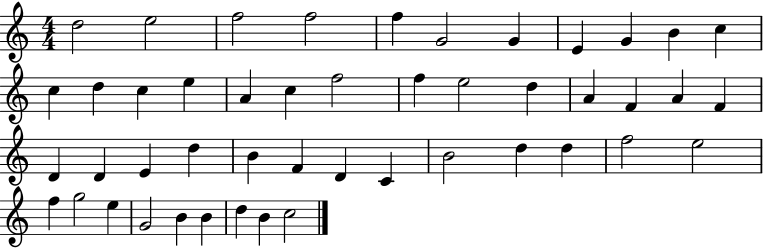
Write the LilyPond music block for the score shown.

{
  \clef treble
  \numericTimeSignature
  \time 4/4
  \key c \major
  d''2 e''2 | f''2 f''2 | f''4 g'2 g'4 | e'4 g'4 b'4 c''4 | \break c''4 d''4 c''4 e''4 | a'4 c''4 f''2 | f''4 e''2 d''4 | a'4 f'4 a'4 f'4 | \break d'4 d'4 e'4 d''4 | b'4 f'4 d'4 c'4 | b'2 d''4 d''4 | f''2 e''2 | \break f''4 g''2 e''4 | g'2 b'4 b'4 | d''4 b'4 c''2 | \bar "|."
}